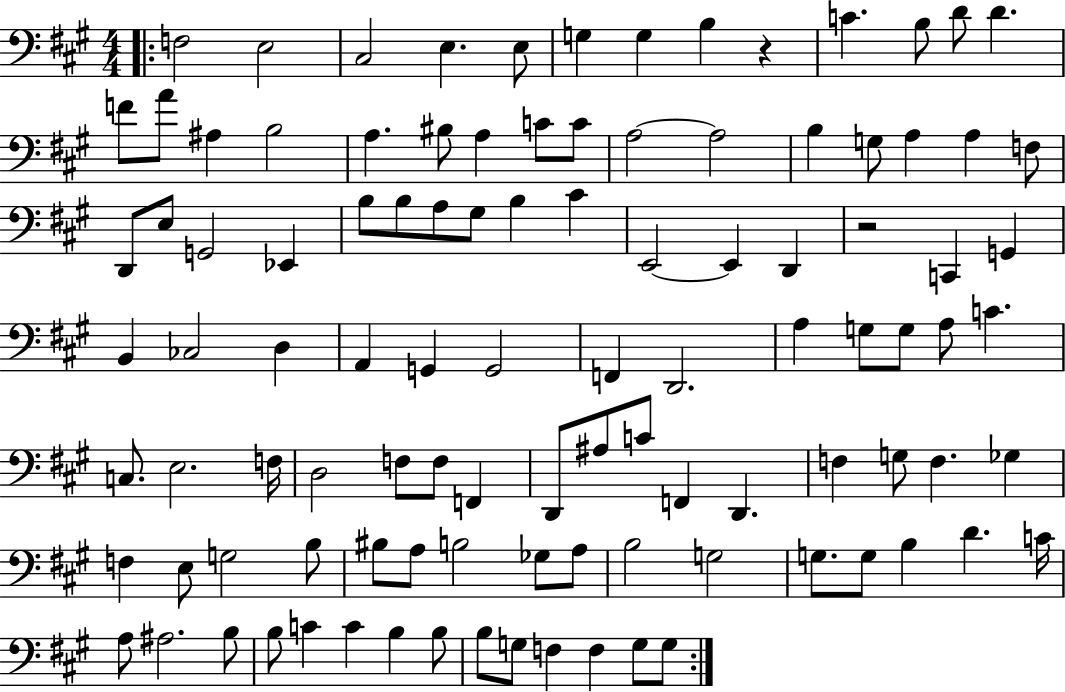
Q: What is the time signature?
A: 4/4